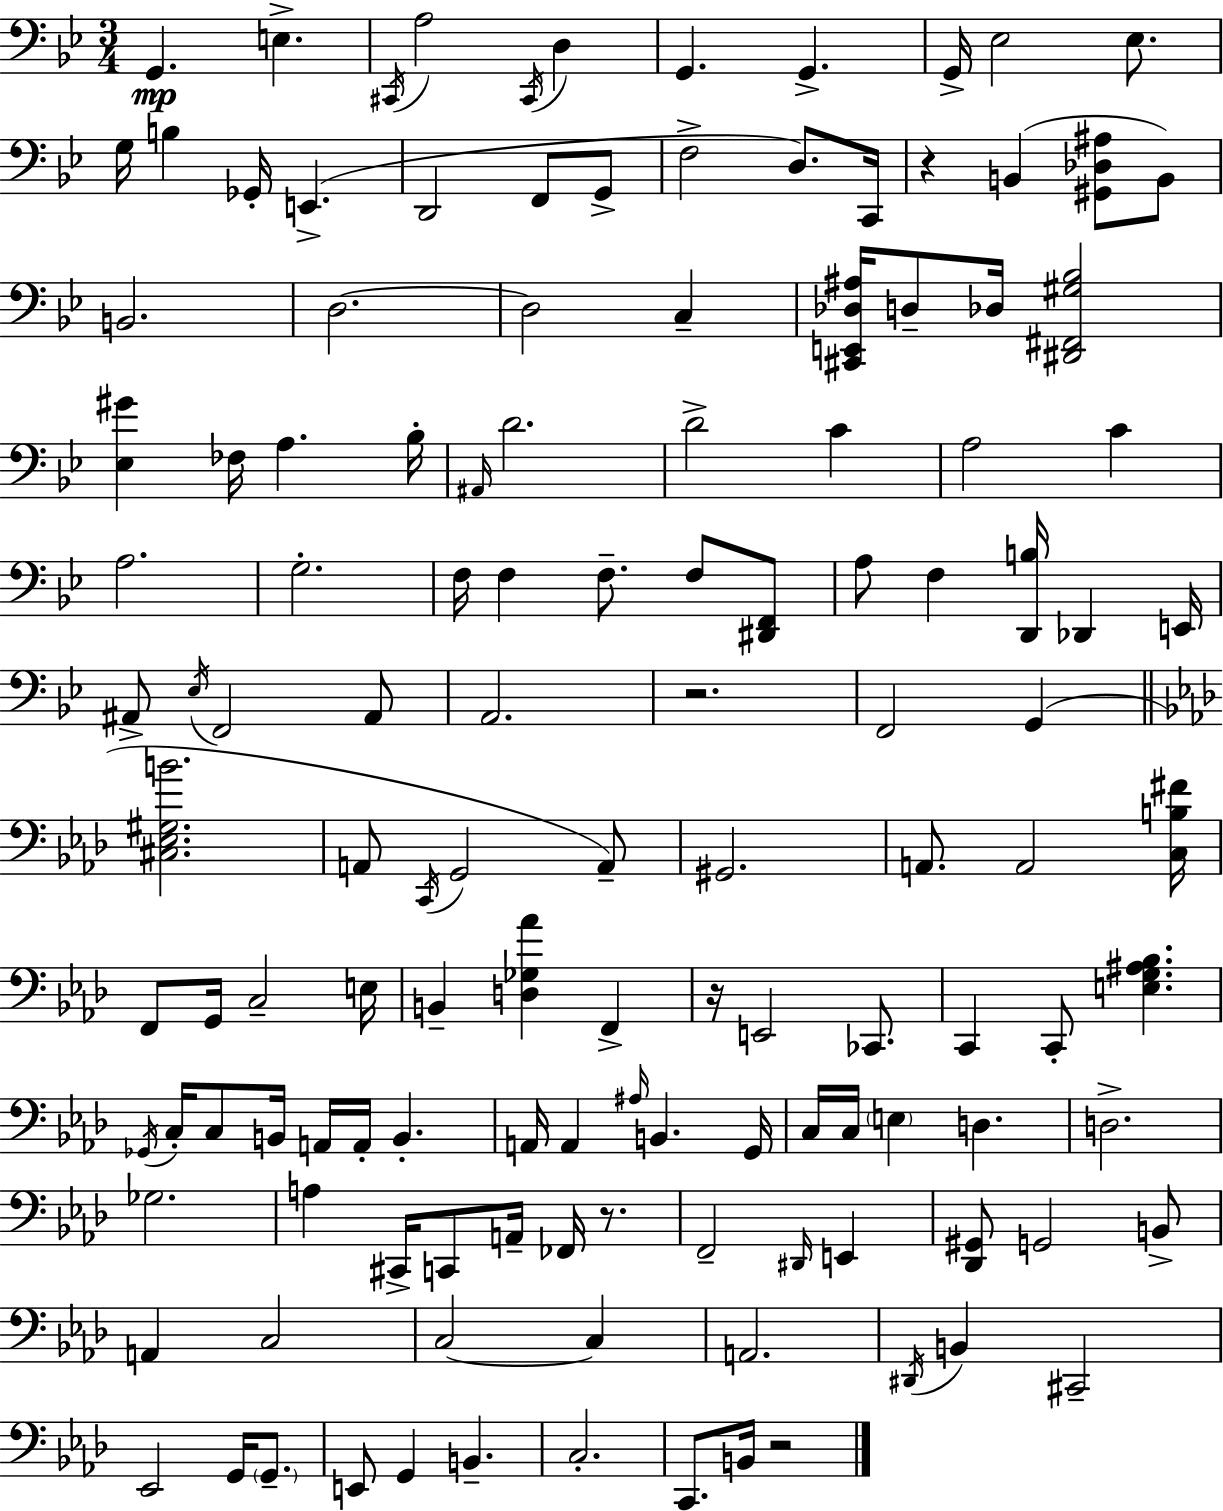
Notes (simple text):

G2/q. E3/q. {C#2/s} A3/h {C#2/s} D3/q G2/q. G2/q. G2/s Eb3/h Eb3/e. G3/s B3/q Gb2/s E2/q. D2/h F2/e G2/e F3/h D3/e. C2/s R/q B2/q [G#2,Db3,A#3]/e B2/e B2/h. D3/h. D3/h C3/q [C#2,E2,Db3,A#3]/s D3/e Db3/s [D#2,F#2,G#3,Bb3]/h [Eb3,G#4]/q Fb3/s A3/q. Bb3/s {A#2/s} D4/h. D4/h C4/q A3/h C4/q A3/h. G3/h. F3/s F3/q F3/e. F3/e [D#2,F2]/e A3/e F3/q [D2,B3]/s Db2/q E2/s A#2/e {Eb3/s} F2/h A#2/e A2/h. R/h. F2/h G2/q [C#3,Eb3,G#3,B4]/h. A2/e {C2/s} G2/h A2/e G#2/h. A2/e. A2/h [C3,B3,F#4]/s F2/e G2/s C3/h E3/s B2/q [D3,Gb3,Ab4]/q F2/q R/s E2/h Cb2/e. C2/q C2/e [E3,G3,A#3,Bb3]/q. {Gb2/s} C3/s C3/e B2/s A2/s A2/s B2/q. A2/s A2/q {A#3/s} B2/q. G2/s C3/s C3/s E3/q D3/q. D3/h. Gb3/h. A3/q C#2/s C2/e A2/s Fb2/s R/e. F2/h {D#2/s} E2/q [Db2,G#2]/e G2/h B2/e A2/q C3/h C3/h C3/q A2/h. {D#2/s} B2/q C#2/h Eb2/h G2/s G2/e. E2/e G2/q B2/q. C3/h. C2/e. B2/s R/h